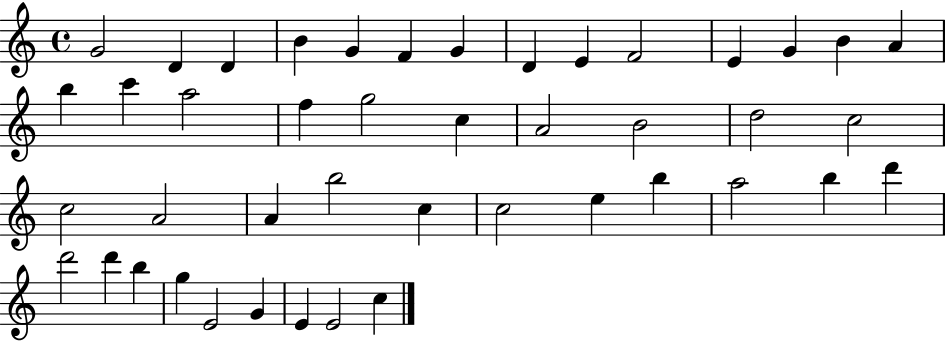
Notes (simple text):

G4/h D4/q D4/q B4/q G4/q F4/q G4/q D4/q E4/q F4/h E4/q G4/q B4/q A4/q B5/q C6/q A5/h F5/q G5/h C5/q A4/h B4/h D5/h C5/h C5/h A4/h A4/q B5/h C5/q C5/h E5/q B5/q A5/h B5/q D6/q D6/h D6/q B5/q G5/q E4/h G4/q E4/q E4/h C5/q